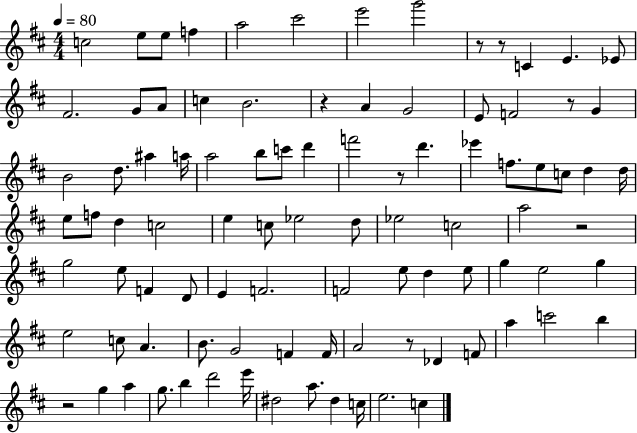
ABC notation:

X:1
T:
M:4/4
L:1/8
Q:1/4=80
K:D
=c4 e e =f2 | a4 c'4 | e'4 g'4 | z z =C2 E3 _E |
F6 G A | =c2 B6 | z2 A2 G4 | E =F4 z G2 |
B4 d3/2 ^a2 =a/2 | a4 b =c' d'2 | =f'4 z d'3 | _e'2 =f3/2 =e =c d2 d/2 |
e =f d2 =c4 | e2 =c _e4 d | _e4 =c4 | a4 z4 |
g4 e =F2 D | E2 =F6 | =F4 e d2 e | g2 e4 g2 |
e4 =c A3 | B3/2 G4 =F2 =F/2 | A4 z _D2 =F | a2 =c'4 b2 |
z4 g2 a2 | g3/2 b2 d'4 e'/2 | ^d4 a3/2 ^d2 =c/2 | e6 =c2 |]